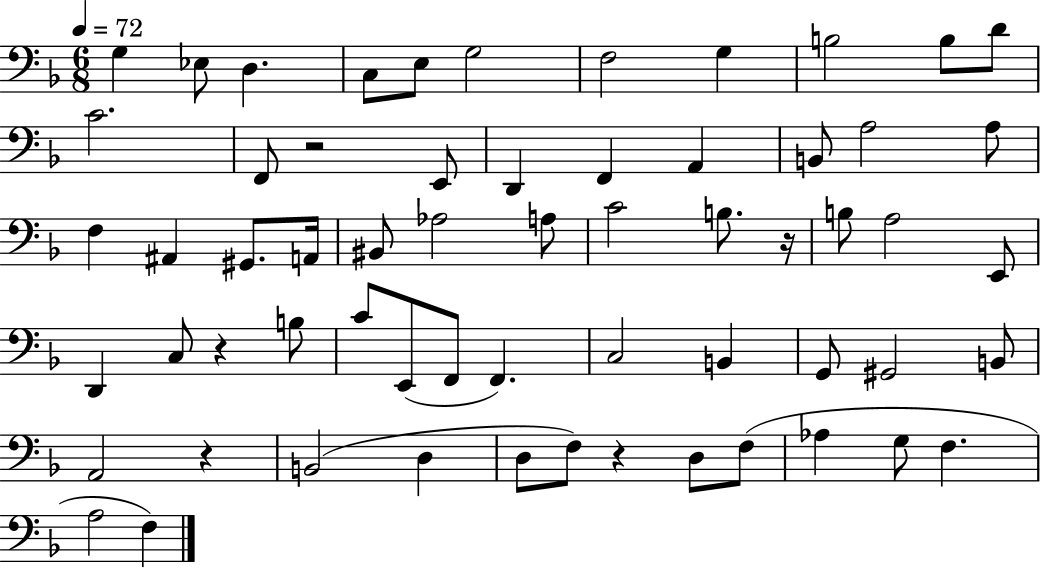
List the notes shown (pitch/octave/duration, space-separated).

G3/q Eb3/e D3/q. C3/e E3/e G3/h F3/h G3/q B3/h B3/e D4/e C4/h. F2/e R/h E2/e D2/q F2/q A2/q B2/e A3/h A3/e F3/q A#2/q G#2/e. A2/s B#2/e Ab3/h A3/e C4/h B3/e. R/s B3/e A3/h E2/e D2/q C3/e R/q B3/e C4/e E2/e F2/e F2/q. C3/h B2/q G2/e G#2/h B2/e A2/h R/q B2/h D3/q D3/e F3/e R/q D3/e F3/e Ab3/q G3/e F3/q. A3/h F3/q